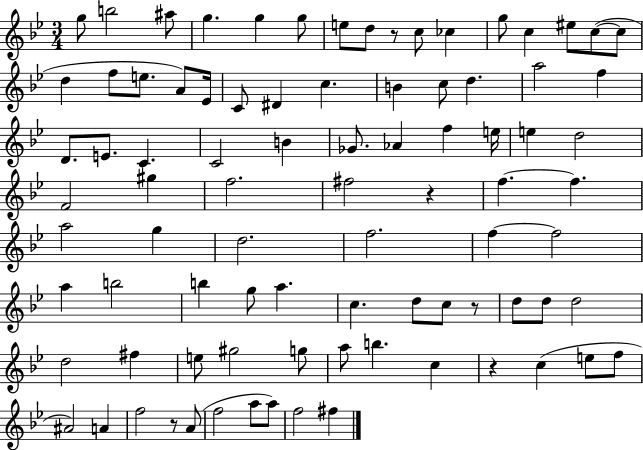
{
  \clef treble
  \numericTimeSignature
  \time 3/4
  \key bes \major
  g''8 b''2 ais''8 | g''4. g''4 g''8 | e''8 d''8 r8 c''8 ces''4 | g''8 c''4 eis''8 c''8~( c''8 | \break d''4 f''8 e''8. a'8) ees'16 | c'8 dis'4 c''4. | b'4 c''8 d''4. | a''2 f''4 | \break d'8. e'8. c'4. | c'2 b'4 | ges'8. aes'4 f''4 e''16 | e''4 d''2 | \break f'2 gis''4 | f''2. | fis''2 r4 | f''4.~ f''4. | \break a''2 g''4 | d''2. | f''2. | f''4~ f''2 | \break a''4 b''2 | b''4 g''8 a''4. | c''4. d''8 c''8 r8 | d''8 d''8 d''2 | \break d''2 fis''4 | e''8 gis''2 g''8 | a''8 b''4. c''4 | r4 c''4( e''8 f''8 | \break ais'2) a'4 | f''2 r8 a'8( | f''2 a''8 a''8) | f''2 fis''4 | \break \bar "|."
}